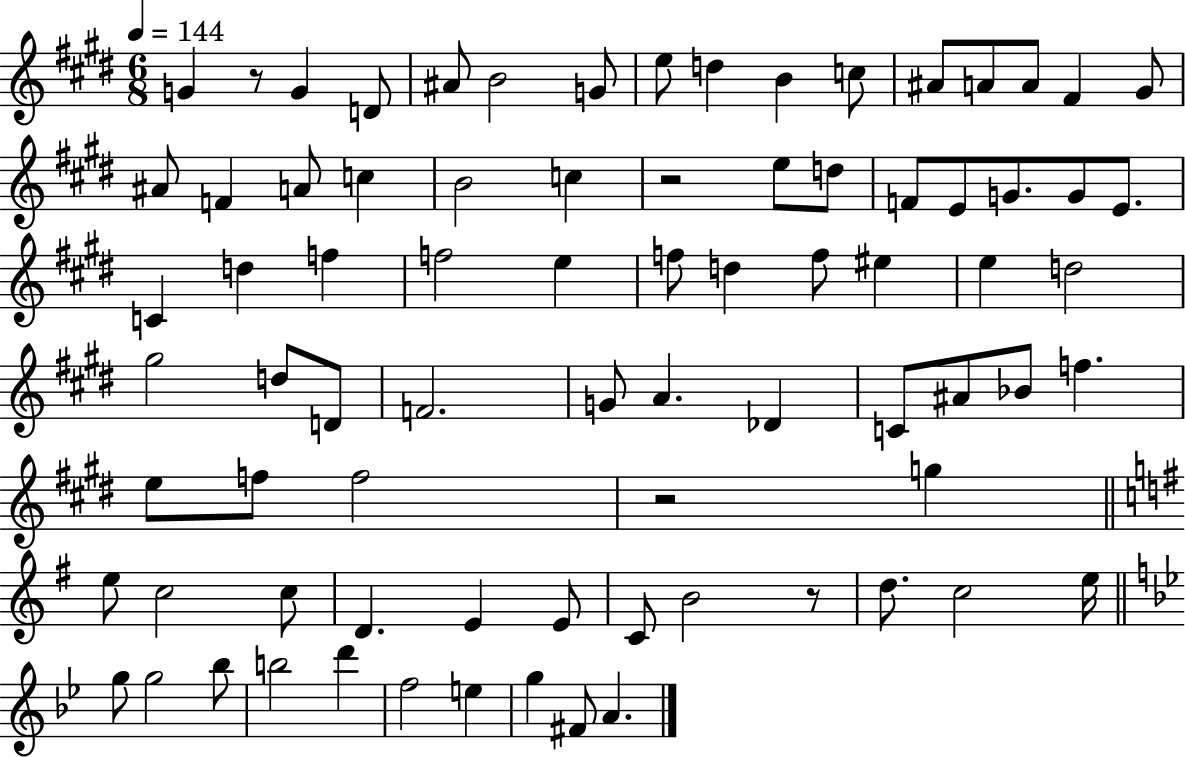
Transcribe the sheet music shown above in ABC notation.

X:1
T:
M:6/8
L:1/8
Q:1/4=144
K:E
=G2 z =G2 =D | ^A B4 =G | e =d2 B2 =c | ^A =A =A F2 G |
^A =F2 =A =c2 | B4 =c2 | z4 e =d | =F E =G3/2 =G E3/2 |
=C2 =d2 =f2 | =f4 e2 | =f =d2 =f ^e2 | e2 =d4 |
g4 =d =D | =F6 | =G A3 _D2 | =C ^A _B =f3 |
e =f =f4 | z4 =g2 ||
K:G
e c4 c | D3 E2 E | C B4 z | d3/2 c4 e/2 ||
K:Bb
g g4 b | =b4 d'2 | f4 =e2 | g2 ^F A3 |]